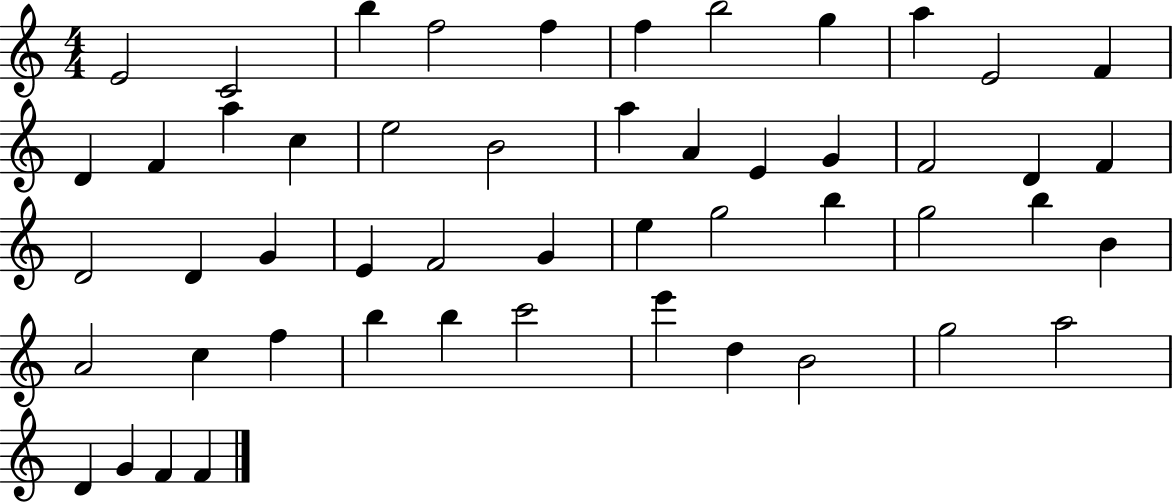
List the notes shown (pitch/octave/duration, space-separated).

E4/h C4/h B5/q F5/h F5/q F5/q B5/h G5/q A5/q E4/h F4/q D4/q F4/q A5/q C5/q E5/h B4/h A5/q A4/q E4/q G4/q F4/h D4/q F4/q D4/h D4/q G4/q E4/q F4/h G4/q E5/q G5/h B5/q G5/h B5/q B4/q A4/h C5/q F5/q B5/q B5/q C6/h E6/q D5/q B4/h G5/h A5/h D4/q G4/q F4/q F4/q